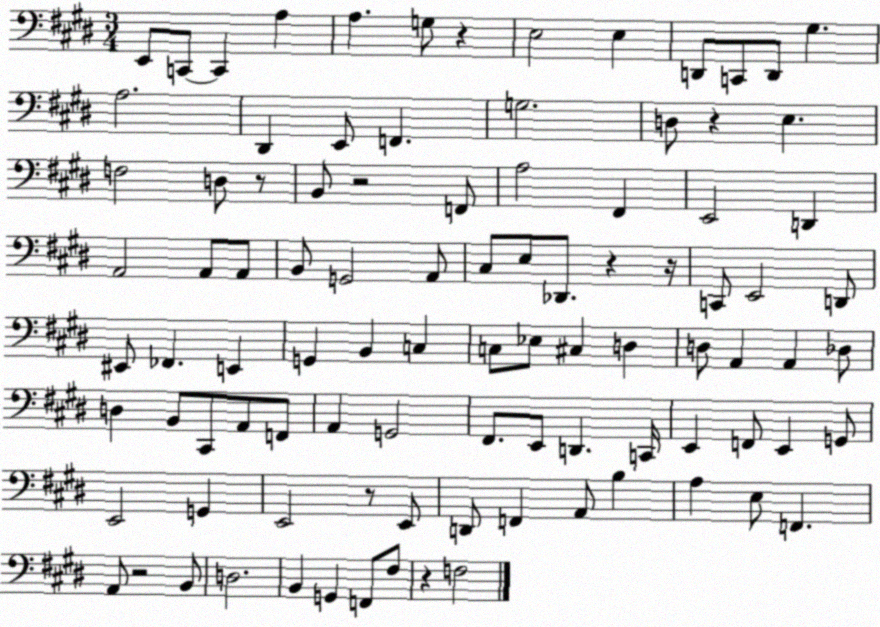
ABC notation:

X:1
T:
M:3/4
L:1/8
K:E clef=bass
E,, =C,,- =C,,2 A,2 | A,3 =G, z2 | E,4 E,2 | =D,, =C,, =D,, G,3 |
A,6 | D,,2 E,, =F,,3 | =G,6 | =D, z2 E,3 |
=F,4 =D, z | B,, z4 =F,, | A,4 F,,2 | E,,4 =D,,2 |
A,,4 A,, A,, | B,, =G,,4 A,, | C, E, _D,,3/2 z2 z/2 | =C,, E,,4 =D,, |
^E,, _F,,3 =E,,2 | =G,,2 B,,2 =C,2 | =C, _E, ^C,2 =D,2 | =D, A,,2 A,,2 _D, |
=D,2 B,, C,, A,, =F,, | A,,2 =G,,4 | F,,3/2 E,, =D,,3 =C,,/2 | E,,2 =F,, E,,2 =G,, |
E,,4 =G,,2 | E,,4 z E,, | =D,, =F,,2 A,, B,2 | A,2 E, =F,,3 |
A,, z4 B,, | =D,6 | B,,2 =G,,2 =F,, ^F, | z2 =F,4 |]